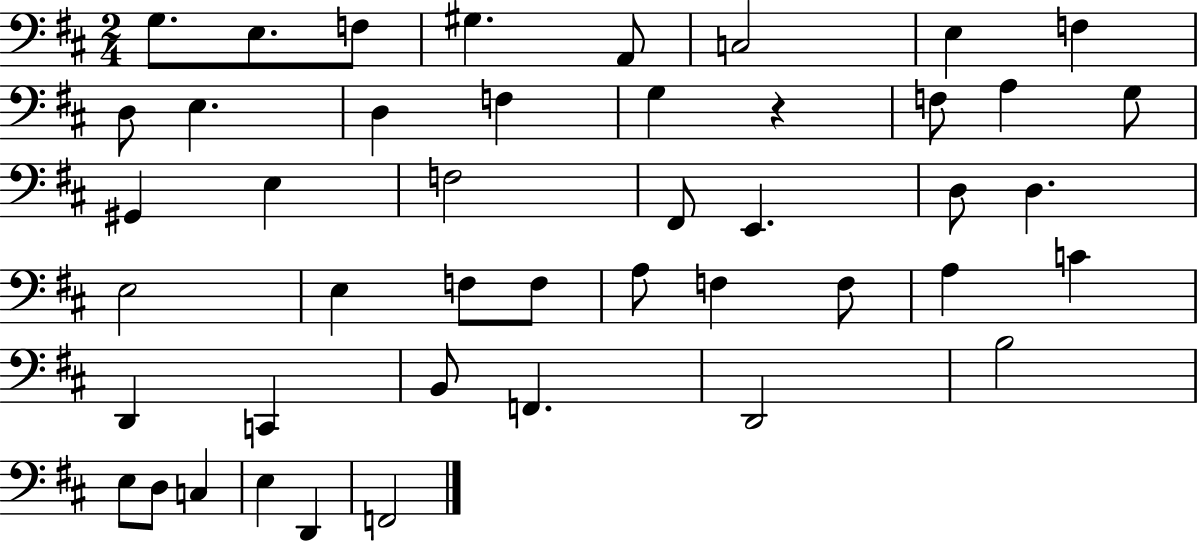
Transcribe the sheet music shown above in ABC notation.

X:1
T:
M:2/4
L:1/8
K:D clef=bass
G,3/2 E,3/2 =F, | ^G,3 A,, | =C,4 | E,2 =F,2 |
D, E,3 | D,2 =F,2 | G,2 z2 | =F, A,2 G, |
^G,,2 E,2 | =F,4 | F,, E,,3 | D, D,3 |
E,4 | E,2 =F, =F, | A, =F,2 =F, | A,2 =C2 |
D,,2 =C,,2 | B,, =F,,3 | D,,4 | B,4 |
E, D, =C,2 | E,2 D,,2 | =F,,4 |]